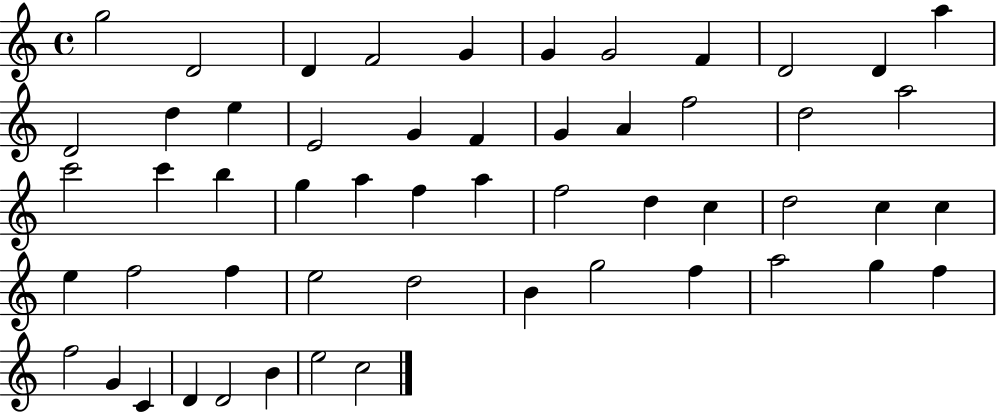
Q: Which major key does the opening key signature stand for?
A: C major